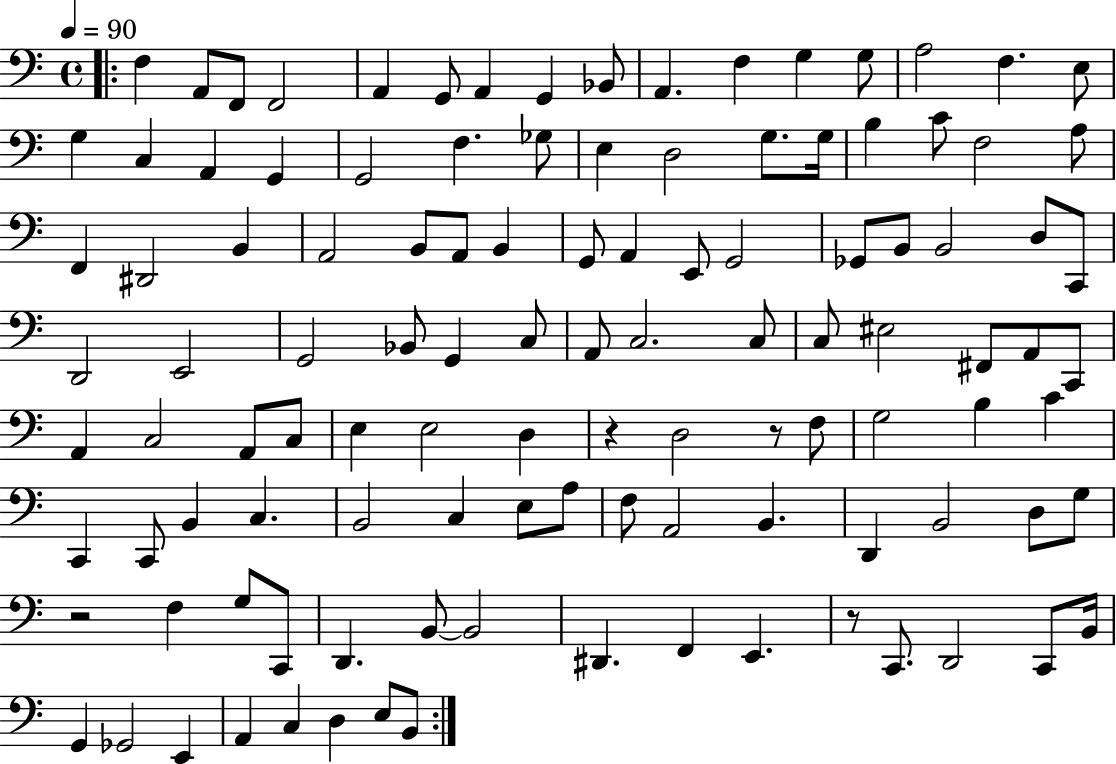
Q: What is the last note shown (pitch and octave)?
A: B2